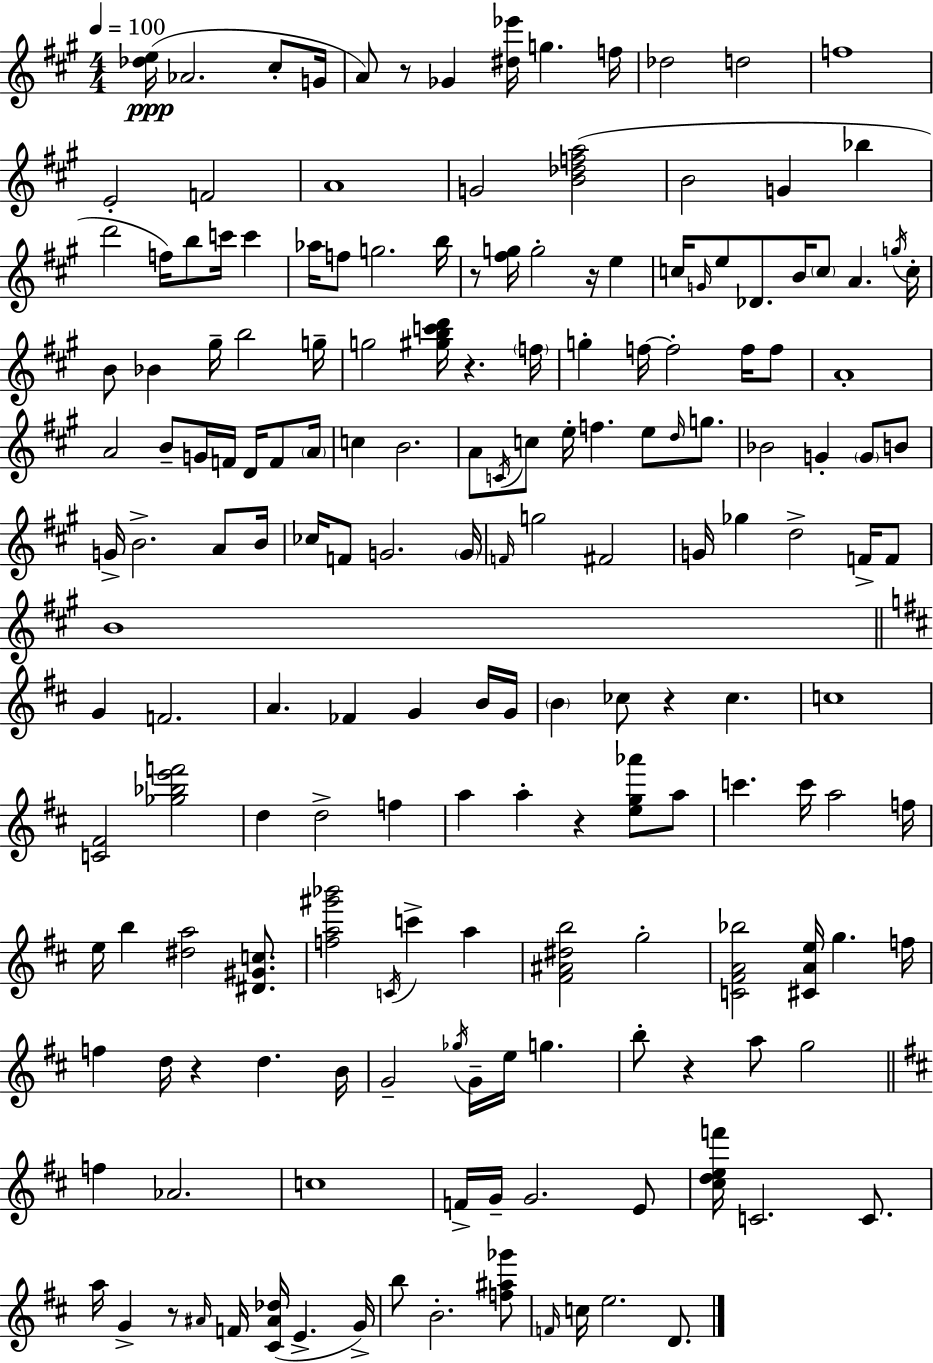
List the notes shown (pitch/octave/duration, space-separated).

[Db5,E5]/s Ab4/h. C#5/e G4/s A4/e R/e Gb4/q [D#5,Eb6]/s G5/q. F5/s Db5/h D5/h F5/w E4/h F4/h A4/w G4/h [B4,Db5,F5,A5]/h B4/h G4/q Bb5/q D6/h F5/s B5/e C6/s C6/q Ab5/s F5/e G5/h. B5/s R/e [F#5,G5]/s G5/h R/s E5/q C5/s {G4/s} E5/e Db4/e. B4/s C5/e A4/q. {G5/s} C5/s B4/e Bb4/q G#5/s B5/h G5/s G5/h [G#5,B5,C6,D6]/s R/q. F5/s G5/q F5/s F5/h F5/s F5/e A4/w A4/h B4/e G4/s F4/s D4/s F4/e A4/s C5/q B4/h. A4/e {C4/s} C5/e E5/s F5/q. E5/e {D5/s} G5/e. Bb4/h G4/q G4/e B4/e G4/s B4/h. A4/e B4/s Cb5/s F4/e G4/h. G4/s {F4/s} G5/h F#4/h G4/s Gb5/q D5/h F4/s F4/e B4/w G4/q F4/h. A4/q. Fb4/q G4/q B4/s G4/s B4/q Cb5/e R/q Cb5/q. C5/w [C4,F#4]/h [Gb5,Bb5,E6,F6]/h D5/q D5/h F5/q A5/q A5/q R/q [E5,G5,Ab6]/e A5/e C6/q. C6/s A5/h F5/s E5/s B5/q [D#5,A5]/h [D#4,G#4,C5]/e. [F5,A5,G#6,Bb6]/h {C4/s} C6/q A5/q [F#4,A#4,D#5,B5]/h G5/h [C4,F#4,A4,Bb5]/h [C#4,A4,E5]/s G5/q. F5/s F5/q D5/s R/q D5/q. B4/s G4/h {Gb5/s} G4/s E5/s G5/q. B5/e R/q A5/e G5/h F5/q Ab4/h. C5/w F4/s G4/s G4/h. E4/e [C#5,D5,E5,F6]/s C4/h. C4/e. A5/s G4/q R/e {A#4/s} F4/s [C#4,A#4,Db5]/s E4/q. G4/s B5/e B4/h. [F5,A#5,Gb6]/e {F4/s} C5/s E5/h. D4/e.